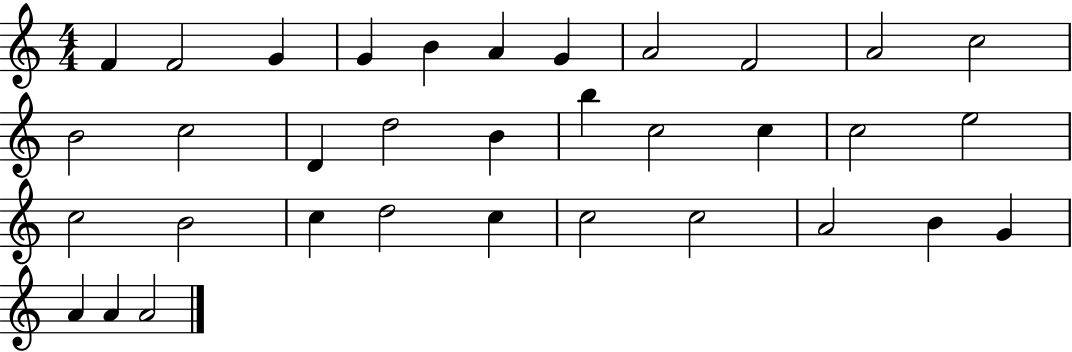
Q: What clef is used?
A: treble